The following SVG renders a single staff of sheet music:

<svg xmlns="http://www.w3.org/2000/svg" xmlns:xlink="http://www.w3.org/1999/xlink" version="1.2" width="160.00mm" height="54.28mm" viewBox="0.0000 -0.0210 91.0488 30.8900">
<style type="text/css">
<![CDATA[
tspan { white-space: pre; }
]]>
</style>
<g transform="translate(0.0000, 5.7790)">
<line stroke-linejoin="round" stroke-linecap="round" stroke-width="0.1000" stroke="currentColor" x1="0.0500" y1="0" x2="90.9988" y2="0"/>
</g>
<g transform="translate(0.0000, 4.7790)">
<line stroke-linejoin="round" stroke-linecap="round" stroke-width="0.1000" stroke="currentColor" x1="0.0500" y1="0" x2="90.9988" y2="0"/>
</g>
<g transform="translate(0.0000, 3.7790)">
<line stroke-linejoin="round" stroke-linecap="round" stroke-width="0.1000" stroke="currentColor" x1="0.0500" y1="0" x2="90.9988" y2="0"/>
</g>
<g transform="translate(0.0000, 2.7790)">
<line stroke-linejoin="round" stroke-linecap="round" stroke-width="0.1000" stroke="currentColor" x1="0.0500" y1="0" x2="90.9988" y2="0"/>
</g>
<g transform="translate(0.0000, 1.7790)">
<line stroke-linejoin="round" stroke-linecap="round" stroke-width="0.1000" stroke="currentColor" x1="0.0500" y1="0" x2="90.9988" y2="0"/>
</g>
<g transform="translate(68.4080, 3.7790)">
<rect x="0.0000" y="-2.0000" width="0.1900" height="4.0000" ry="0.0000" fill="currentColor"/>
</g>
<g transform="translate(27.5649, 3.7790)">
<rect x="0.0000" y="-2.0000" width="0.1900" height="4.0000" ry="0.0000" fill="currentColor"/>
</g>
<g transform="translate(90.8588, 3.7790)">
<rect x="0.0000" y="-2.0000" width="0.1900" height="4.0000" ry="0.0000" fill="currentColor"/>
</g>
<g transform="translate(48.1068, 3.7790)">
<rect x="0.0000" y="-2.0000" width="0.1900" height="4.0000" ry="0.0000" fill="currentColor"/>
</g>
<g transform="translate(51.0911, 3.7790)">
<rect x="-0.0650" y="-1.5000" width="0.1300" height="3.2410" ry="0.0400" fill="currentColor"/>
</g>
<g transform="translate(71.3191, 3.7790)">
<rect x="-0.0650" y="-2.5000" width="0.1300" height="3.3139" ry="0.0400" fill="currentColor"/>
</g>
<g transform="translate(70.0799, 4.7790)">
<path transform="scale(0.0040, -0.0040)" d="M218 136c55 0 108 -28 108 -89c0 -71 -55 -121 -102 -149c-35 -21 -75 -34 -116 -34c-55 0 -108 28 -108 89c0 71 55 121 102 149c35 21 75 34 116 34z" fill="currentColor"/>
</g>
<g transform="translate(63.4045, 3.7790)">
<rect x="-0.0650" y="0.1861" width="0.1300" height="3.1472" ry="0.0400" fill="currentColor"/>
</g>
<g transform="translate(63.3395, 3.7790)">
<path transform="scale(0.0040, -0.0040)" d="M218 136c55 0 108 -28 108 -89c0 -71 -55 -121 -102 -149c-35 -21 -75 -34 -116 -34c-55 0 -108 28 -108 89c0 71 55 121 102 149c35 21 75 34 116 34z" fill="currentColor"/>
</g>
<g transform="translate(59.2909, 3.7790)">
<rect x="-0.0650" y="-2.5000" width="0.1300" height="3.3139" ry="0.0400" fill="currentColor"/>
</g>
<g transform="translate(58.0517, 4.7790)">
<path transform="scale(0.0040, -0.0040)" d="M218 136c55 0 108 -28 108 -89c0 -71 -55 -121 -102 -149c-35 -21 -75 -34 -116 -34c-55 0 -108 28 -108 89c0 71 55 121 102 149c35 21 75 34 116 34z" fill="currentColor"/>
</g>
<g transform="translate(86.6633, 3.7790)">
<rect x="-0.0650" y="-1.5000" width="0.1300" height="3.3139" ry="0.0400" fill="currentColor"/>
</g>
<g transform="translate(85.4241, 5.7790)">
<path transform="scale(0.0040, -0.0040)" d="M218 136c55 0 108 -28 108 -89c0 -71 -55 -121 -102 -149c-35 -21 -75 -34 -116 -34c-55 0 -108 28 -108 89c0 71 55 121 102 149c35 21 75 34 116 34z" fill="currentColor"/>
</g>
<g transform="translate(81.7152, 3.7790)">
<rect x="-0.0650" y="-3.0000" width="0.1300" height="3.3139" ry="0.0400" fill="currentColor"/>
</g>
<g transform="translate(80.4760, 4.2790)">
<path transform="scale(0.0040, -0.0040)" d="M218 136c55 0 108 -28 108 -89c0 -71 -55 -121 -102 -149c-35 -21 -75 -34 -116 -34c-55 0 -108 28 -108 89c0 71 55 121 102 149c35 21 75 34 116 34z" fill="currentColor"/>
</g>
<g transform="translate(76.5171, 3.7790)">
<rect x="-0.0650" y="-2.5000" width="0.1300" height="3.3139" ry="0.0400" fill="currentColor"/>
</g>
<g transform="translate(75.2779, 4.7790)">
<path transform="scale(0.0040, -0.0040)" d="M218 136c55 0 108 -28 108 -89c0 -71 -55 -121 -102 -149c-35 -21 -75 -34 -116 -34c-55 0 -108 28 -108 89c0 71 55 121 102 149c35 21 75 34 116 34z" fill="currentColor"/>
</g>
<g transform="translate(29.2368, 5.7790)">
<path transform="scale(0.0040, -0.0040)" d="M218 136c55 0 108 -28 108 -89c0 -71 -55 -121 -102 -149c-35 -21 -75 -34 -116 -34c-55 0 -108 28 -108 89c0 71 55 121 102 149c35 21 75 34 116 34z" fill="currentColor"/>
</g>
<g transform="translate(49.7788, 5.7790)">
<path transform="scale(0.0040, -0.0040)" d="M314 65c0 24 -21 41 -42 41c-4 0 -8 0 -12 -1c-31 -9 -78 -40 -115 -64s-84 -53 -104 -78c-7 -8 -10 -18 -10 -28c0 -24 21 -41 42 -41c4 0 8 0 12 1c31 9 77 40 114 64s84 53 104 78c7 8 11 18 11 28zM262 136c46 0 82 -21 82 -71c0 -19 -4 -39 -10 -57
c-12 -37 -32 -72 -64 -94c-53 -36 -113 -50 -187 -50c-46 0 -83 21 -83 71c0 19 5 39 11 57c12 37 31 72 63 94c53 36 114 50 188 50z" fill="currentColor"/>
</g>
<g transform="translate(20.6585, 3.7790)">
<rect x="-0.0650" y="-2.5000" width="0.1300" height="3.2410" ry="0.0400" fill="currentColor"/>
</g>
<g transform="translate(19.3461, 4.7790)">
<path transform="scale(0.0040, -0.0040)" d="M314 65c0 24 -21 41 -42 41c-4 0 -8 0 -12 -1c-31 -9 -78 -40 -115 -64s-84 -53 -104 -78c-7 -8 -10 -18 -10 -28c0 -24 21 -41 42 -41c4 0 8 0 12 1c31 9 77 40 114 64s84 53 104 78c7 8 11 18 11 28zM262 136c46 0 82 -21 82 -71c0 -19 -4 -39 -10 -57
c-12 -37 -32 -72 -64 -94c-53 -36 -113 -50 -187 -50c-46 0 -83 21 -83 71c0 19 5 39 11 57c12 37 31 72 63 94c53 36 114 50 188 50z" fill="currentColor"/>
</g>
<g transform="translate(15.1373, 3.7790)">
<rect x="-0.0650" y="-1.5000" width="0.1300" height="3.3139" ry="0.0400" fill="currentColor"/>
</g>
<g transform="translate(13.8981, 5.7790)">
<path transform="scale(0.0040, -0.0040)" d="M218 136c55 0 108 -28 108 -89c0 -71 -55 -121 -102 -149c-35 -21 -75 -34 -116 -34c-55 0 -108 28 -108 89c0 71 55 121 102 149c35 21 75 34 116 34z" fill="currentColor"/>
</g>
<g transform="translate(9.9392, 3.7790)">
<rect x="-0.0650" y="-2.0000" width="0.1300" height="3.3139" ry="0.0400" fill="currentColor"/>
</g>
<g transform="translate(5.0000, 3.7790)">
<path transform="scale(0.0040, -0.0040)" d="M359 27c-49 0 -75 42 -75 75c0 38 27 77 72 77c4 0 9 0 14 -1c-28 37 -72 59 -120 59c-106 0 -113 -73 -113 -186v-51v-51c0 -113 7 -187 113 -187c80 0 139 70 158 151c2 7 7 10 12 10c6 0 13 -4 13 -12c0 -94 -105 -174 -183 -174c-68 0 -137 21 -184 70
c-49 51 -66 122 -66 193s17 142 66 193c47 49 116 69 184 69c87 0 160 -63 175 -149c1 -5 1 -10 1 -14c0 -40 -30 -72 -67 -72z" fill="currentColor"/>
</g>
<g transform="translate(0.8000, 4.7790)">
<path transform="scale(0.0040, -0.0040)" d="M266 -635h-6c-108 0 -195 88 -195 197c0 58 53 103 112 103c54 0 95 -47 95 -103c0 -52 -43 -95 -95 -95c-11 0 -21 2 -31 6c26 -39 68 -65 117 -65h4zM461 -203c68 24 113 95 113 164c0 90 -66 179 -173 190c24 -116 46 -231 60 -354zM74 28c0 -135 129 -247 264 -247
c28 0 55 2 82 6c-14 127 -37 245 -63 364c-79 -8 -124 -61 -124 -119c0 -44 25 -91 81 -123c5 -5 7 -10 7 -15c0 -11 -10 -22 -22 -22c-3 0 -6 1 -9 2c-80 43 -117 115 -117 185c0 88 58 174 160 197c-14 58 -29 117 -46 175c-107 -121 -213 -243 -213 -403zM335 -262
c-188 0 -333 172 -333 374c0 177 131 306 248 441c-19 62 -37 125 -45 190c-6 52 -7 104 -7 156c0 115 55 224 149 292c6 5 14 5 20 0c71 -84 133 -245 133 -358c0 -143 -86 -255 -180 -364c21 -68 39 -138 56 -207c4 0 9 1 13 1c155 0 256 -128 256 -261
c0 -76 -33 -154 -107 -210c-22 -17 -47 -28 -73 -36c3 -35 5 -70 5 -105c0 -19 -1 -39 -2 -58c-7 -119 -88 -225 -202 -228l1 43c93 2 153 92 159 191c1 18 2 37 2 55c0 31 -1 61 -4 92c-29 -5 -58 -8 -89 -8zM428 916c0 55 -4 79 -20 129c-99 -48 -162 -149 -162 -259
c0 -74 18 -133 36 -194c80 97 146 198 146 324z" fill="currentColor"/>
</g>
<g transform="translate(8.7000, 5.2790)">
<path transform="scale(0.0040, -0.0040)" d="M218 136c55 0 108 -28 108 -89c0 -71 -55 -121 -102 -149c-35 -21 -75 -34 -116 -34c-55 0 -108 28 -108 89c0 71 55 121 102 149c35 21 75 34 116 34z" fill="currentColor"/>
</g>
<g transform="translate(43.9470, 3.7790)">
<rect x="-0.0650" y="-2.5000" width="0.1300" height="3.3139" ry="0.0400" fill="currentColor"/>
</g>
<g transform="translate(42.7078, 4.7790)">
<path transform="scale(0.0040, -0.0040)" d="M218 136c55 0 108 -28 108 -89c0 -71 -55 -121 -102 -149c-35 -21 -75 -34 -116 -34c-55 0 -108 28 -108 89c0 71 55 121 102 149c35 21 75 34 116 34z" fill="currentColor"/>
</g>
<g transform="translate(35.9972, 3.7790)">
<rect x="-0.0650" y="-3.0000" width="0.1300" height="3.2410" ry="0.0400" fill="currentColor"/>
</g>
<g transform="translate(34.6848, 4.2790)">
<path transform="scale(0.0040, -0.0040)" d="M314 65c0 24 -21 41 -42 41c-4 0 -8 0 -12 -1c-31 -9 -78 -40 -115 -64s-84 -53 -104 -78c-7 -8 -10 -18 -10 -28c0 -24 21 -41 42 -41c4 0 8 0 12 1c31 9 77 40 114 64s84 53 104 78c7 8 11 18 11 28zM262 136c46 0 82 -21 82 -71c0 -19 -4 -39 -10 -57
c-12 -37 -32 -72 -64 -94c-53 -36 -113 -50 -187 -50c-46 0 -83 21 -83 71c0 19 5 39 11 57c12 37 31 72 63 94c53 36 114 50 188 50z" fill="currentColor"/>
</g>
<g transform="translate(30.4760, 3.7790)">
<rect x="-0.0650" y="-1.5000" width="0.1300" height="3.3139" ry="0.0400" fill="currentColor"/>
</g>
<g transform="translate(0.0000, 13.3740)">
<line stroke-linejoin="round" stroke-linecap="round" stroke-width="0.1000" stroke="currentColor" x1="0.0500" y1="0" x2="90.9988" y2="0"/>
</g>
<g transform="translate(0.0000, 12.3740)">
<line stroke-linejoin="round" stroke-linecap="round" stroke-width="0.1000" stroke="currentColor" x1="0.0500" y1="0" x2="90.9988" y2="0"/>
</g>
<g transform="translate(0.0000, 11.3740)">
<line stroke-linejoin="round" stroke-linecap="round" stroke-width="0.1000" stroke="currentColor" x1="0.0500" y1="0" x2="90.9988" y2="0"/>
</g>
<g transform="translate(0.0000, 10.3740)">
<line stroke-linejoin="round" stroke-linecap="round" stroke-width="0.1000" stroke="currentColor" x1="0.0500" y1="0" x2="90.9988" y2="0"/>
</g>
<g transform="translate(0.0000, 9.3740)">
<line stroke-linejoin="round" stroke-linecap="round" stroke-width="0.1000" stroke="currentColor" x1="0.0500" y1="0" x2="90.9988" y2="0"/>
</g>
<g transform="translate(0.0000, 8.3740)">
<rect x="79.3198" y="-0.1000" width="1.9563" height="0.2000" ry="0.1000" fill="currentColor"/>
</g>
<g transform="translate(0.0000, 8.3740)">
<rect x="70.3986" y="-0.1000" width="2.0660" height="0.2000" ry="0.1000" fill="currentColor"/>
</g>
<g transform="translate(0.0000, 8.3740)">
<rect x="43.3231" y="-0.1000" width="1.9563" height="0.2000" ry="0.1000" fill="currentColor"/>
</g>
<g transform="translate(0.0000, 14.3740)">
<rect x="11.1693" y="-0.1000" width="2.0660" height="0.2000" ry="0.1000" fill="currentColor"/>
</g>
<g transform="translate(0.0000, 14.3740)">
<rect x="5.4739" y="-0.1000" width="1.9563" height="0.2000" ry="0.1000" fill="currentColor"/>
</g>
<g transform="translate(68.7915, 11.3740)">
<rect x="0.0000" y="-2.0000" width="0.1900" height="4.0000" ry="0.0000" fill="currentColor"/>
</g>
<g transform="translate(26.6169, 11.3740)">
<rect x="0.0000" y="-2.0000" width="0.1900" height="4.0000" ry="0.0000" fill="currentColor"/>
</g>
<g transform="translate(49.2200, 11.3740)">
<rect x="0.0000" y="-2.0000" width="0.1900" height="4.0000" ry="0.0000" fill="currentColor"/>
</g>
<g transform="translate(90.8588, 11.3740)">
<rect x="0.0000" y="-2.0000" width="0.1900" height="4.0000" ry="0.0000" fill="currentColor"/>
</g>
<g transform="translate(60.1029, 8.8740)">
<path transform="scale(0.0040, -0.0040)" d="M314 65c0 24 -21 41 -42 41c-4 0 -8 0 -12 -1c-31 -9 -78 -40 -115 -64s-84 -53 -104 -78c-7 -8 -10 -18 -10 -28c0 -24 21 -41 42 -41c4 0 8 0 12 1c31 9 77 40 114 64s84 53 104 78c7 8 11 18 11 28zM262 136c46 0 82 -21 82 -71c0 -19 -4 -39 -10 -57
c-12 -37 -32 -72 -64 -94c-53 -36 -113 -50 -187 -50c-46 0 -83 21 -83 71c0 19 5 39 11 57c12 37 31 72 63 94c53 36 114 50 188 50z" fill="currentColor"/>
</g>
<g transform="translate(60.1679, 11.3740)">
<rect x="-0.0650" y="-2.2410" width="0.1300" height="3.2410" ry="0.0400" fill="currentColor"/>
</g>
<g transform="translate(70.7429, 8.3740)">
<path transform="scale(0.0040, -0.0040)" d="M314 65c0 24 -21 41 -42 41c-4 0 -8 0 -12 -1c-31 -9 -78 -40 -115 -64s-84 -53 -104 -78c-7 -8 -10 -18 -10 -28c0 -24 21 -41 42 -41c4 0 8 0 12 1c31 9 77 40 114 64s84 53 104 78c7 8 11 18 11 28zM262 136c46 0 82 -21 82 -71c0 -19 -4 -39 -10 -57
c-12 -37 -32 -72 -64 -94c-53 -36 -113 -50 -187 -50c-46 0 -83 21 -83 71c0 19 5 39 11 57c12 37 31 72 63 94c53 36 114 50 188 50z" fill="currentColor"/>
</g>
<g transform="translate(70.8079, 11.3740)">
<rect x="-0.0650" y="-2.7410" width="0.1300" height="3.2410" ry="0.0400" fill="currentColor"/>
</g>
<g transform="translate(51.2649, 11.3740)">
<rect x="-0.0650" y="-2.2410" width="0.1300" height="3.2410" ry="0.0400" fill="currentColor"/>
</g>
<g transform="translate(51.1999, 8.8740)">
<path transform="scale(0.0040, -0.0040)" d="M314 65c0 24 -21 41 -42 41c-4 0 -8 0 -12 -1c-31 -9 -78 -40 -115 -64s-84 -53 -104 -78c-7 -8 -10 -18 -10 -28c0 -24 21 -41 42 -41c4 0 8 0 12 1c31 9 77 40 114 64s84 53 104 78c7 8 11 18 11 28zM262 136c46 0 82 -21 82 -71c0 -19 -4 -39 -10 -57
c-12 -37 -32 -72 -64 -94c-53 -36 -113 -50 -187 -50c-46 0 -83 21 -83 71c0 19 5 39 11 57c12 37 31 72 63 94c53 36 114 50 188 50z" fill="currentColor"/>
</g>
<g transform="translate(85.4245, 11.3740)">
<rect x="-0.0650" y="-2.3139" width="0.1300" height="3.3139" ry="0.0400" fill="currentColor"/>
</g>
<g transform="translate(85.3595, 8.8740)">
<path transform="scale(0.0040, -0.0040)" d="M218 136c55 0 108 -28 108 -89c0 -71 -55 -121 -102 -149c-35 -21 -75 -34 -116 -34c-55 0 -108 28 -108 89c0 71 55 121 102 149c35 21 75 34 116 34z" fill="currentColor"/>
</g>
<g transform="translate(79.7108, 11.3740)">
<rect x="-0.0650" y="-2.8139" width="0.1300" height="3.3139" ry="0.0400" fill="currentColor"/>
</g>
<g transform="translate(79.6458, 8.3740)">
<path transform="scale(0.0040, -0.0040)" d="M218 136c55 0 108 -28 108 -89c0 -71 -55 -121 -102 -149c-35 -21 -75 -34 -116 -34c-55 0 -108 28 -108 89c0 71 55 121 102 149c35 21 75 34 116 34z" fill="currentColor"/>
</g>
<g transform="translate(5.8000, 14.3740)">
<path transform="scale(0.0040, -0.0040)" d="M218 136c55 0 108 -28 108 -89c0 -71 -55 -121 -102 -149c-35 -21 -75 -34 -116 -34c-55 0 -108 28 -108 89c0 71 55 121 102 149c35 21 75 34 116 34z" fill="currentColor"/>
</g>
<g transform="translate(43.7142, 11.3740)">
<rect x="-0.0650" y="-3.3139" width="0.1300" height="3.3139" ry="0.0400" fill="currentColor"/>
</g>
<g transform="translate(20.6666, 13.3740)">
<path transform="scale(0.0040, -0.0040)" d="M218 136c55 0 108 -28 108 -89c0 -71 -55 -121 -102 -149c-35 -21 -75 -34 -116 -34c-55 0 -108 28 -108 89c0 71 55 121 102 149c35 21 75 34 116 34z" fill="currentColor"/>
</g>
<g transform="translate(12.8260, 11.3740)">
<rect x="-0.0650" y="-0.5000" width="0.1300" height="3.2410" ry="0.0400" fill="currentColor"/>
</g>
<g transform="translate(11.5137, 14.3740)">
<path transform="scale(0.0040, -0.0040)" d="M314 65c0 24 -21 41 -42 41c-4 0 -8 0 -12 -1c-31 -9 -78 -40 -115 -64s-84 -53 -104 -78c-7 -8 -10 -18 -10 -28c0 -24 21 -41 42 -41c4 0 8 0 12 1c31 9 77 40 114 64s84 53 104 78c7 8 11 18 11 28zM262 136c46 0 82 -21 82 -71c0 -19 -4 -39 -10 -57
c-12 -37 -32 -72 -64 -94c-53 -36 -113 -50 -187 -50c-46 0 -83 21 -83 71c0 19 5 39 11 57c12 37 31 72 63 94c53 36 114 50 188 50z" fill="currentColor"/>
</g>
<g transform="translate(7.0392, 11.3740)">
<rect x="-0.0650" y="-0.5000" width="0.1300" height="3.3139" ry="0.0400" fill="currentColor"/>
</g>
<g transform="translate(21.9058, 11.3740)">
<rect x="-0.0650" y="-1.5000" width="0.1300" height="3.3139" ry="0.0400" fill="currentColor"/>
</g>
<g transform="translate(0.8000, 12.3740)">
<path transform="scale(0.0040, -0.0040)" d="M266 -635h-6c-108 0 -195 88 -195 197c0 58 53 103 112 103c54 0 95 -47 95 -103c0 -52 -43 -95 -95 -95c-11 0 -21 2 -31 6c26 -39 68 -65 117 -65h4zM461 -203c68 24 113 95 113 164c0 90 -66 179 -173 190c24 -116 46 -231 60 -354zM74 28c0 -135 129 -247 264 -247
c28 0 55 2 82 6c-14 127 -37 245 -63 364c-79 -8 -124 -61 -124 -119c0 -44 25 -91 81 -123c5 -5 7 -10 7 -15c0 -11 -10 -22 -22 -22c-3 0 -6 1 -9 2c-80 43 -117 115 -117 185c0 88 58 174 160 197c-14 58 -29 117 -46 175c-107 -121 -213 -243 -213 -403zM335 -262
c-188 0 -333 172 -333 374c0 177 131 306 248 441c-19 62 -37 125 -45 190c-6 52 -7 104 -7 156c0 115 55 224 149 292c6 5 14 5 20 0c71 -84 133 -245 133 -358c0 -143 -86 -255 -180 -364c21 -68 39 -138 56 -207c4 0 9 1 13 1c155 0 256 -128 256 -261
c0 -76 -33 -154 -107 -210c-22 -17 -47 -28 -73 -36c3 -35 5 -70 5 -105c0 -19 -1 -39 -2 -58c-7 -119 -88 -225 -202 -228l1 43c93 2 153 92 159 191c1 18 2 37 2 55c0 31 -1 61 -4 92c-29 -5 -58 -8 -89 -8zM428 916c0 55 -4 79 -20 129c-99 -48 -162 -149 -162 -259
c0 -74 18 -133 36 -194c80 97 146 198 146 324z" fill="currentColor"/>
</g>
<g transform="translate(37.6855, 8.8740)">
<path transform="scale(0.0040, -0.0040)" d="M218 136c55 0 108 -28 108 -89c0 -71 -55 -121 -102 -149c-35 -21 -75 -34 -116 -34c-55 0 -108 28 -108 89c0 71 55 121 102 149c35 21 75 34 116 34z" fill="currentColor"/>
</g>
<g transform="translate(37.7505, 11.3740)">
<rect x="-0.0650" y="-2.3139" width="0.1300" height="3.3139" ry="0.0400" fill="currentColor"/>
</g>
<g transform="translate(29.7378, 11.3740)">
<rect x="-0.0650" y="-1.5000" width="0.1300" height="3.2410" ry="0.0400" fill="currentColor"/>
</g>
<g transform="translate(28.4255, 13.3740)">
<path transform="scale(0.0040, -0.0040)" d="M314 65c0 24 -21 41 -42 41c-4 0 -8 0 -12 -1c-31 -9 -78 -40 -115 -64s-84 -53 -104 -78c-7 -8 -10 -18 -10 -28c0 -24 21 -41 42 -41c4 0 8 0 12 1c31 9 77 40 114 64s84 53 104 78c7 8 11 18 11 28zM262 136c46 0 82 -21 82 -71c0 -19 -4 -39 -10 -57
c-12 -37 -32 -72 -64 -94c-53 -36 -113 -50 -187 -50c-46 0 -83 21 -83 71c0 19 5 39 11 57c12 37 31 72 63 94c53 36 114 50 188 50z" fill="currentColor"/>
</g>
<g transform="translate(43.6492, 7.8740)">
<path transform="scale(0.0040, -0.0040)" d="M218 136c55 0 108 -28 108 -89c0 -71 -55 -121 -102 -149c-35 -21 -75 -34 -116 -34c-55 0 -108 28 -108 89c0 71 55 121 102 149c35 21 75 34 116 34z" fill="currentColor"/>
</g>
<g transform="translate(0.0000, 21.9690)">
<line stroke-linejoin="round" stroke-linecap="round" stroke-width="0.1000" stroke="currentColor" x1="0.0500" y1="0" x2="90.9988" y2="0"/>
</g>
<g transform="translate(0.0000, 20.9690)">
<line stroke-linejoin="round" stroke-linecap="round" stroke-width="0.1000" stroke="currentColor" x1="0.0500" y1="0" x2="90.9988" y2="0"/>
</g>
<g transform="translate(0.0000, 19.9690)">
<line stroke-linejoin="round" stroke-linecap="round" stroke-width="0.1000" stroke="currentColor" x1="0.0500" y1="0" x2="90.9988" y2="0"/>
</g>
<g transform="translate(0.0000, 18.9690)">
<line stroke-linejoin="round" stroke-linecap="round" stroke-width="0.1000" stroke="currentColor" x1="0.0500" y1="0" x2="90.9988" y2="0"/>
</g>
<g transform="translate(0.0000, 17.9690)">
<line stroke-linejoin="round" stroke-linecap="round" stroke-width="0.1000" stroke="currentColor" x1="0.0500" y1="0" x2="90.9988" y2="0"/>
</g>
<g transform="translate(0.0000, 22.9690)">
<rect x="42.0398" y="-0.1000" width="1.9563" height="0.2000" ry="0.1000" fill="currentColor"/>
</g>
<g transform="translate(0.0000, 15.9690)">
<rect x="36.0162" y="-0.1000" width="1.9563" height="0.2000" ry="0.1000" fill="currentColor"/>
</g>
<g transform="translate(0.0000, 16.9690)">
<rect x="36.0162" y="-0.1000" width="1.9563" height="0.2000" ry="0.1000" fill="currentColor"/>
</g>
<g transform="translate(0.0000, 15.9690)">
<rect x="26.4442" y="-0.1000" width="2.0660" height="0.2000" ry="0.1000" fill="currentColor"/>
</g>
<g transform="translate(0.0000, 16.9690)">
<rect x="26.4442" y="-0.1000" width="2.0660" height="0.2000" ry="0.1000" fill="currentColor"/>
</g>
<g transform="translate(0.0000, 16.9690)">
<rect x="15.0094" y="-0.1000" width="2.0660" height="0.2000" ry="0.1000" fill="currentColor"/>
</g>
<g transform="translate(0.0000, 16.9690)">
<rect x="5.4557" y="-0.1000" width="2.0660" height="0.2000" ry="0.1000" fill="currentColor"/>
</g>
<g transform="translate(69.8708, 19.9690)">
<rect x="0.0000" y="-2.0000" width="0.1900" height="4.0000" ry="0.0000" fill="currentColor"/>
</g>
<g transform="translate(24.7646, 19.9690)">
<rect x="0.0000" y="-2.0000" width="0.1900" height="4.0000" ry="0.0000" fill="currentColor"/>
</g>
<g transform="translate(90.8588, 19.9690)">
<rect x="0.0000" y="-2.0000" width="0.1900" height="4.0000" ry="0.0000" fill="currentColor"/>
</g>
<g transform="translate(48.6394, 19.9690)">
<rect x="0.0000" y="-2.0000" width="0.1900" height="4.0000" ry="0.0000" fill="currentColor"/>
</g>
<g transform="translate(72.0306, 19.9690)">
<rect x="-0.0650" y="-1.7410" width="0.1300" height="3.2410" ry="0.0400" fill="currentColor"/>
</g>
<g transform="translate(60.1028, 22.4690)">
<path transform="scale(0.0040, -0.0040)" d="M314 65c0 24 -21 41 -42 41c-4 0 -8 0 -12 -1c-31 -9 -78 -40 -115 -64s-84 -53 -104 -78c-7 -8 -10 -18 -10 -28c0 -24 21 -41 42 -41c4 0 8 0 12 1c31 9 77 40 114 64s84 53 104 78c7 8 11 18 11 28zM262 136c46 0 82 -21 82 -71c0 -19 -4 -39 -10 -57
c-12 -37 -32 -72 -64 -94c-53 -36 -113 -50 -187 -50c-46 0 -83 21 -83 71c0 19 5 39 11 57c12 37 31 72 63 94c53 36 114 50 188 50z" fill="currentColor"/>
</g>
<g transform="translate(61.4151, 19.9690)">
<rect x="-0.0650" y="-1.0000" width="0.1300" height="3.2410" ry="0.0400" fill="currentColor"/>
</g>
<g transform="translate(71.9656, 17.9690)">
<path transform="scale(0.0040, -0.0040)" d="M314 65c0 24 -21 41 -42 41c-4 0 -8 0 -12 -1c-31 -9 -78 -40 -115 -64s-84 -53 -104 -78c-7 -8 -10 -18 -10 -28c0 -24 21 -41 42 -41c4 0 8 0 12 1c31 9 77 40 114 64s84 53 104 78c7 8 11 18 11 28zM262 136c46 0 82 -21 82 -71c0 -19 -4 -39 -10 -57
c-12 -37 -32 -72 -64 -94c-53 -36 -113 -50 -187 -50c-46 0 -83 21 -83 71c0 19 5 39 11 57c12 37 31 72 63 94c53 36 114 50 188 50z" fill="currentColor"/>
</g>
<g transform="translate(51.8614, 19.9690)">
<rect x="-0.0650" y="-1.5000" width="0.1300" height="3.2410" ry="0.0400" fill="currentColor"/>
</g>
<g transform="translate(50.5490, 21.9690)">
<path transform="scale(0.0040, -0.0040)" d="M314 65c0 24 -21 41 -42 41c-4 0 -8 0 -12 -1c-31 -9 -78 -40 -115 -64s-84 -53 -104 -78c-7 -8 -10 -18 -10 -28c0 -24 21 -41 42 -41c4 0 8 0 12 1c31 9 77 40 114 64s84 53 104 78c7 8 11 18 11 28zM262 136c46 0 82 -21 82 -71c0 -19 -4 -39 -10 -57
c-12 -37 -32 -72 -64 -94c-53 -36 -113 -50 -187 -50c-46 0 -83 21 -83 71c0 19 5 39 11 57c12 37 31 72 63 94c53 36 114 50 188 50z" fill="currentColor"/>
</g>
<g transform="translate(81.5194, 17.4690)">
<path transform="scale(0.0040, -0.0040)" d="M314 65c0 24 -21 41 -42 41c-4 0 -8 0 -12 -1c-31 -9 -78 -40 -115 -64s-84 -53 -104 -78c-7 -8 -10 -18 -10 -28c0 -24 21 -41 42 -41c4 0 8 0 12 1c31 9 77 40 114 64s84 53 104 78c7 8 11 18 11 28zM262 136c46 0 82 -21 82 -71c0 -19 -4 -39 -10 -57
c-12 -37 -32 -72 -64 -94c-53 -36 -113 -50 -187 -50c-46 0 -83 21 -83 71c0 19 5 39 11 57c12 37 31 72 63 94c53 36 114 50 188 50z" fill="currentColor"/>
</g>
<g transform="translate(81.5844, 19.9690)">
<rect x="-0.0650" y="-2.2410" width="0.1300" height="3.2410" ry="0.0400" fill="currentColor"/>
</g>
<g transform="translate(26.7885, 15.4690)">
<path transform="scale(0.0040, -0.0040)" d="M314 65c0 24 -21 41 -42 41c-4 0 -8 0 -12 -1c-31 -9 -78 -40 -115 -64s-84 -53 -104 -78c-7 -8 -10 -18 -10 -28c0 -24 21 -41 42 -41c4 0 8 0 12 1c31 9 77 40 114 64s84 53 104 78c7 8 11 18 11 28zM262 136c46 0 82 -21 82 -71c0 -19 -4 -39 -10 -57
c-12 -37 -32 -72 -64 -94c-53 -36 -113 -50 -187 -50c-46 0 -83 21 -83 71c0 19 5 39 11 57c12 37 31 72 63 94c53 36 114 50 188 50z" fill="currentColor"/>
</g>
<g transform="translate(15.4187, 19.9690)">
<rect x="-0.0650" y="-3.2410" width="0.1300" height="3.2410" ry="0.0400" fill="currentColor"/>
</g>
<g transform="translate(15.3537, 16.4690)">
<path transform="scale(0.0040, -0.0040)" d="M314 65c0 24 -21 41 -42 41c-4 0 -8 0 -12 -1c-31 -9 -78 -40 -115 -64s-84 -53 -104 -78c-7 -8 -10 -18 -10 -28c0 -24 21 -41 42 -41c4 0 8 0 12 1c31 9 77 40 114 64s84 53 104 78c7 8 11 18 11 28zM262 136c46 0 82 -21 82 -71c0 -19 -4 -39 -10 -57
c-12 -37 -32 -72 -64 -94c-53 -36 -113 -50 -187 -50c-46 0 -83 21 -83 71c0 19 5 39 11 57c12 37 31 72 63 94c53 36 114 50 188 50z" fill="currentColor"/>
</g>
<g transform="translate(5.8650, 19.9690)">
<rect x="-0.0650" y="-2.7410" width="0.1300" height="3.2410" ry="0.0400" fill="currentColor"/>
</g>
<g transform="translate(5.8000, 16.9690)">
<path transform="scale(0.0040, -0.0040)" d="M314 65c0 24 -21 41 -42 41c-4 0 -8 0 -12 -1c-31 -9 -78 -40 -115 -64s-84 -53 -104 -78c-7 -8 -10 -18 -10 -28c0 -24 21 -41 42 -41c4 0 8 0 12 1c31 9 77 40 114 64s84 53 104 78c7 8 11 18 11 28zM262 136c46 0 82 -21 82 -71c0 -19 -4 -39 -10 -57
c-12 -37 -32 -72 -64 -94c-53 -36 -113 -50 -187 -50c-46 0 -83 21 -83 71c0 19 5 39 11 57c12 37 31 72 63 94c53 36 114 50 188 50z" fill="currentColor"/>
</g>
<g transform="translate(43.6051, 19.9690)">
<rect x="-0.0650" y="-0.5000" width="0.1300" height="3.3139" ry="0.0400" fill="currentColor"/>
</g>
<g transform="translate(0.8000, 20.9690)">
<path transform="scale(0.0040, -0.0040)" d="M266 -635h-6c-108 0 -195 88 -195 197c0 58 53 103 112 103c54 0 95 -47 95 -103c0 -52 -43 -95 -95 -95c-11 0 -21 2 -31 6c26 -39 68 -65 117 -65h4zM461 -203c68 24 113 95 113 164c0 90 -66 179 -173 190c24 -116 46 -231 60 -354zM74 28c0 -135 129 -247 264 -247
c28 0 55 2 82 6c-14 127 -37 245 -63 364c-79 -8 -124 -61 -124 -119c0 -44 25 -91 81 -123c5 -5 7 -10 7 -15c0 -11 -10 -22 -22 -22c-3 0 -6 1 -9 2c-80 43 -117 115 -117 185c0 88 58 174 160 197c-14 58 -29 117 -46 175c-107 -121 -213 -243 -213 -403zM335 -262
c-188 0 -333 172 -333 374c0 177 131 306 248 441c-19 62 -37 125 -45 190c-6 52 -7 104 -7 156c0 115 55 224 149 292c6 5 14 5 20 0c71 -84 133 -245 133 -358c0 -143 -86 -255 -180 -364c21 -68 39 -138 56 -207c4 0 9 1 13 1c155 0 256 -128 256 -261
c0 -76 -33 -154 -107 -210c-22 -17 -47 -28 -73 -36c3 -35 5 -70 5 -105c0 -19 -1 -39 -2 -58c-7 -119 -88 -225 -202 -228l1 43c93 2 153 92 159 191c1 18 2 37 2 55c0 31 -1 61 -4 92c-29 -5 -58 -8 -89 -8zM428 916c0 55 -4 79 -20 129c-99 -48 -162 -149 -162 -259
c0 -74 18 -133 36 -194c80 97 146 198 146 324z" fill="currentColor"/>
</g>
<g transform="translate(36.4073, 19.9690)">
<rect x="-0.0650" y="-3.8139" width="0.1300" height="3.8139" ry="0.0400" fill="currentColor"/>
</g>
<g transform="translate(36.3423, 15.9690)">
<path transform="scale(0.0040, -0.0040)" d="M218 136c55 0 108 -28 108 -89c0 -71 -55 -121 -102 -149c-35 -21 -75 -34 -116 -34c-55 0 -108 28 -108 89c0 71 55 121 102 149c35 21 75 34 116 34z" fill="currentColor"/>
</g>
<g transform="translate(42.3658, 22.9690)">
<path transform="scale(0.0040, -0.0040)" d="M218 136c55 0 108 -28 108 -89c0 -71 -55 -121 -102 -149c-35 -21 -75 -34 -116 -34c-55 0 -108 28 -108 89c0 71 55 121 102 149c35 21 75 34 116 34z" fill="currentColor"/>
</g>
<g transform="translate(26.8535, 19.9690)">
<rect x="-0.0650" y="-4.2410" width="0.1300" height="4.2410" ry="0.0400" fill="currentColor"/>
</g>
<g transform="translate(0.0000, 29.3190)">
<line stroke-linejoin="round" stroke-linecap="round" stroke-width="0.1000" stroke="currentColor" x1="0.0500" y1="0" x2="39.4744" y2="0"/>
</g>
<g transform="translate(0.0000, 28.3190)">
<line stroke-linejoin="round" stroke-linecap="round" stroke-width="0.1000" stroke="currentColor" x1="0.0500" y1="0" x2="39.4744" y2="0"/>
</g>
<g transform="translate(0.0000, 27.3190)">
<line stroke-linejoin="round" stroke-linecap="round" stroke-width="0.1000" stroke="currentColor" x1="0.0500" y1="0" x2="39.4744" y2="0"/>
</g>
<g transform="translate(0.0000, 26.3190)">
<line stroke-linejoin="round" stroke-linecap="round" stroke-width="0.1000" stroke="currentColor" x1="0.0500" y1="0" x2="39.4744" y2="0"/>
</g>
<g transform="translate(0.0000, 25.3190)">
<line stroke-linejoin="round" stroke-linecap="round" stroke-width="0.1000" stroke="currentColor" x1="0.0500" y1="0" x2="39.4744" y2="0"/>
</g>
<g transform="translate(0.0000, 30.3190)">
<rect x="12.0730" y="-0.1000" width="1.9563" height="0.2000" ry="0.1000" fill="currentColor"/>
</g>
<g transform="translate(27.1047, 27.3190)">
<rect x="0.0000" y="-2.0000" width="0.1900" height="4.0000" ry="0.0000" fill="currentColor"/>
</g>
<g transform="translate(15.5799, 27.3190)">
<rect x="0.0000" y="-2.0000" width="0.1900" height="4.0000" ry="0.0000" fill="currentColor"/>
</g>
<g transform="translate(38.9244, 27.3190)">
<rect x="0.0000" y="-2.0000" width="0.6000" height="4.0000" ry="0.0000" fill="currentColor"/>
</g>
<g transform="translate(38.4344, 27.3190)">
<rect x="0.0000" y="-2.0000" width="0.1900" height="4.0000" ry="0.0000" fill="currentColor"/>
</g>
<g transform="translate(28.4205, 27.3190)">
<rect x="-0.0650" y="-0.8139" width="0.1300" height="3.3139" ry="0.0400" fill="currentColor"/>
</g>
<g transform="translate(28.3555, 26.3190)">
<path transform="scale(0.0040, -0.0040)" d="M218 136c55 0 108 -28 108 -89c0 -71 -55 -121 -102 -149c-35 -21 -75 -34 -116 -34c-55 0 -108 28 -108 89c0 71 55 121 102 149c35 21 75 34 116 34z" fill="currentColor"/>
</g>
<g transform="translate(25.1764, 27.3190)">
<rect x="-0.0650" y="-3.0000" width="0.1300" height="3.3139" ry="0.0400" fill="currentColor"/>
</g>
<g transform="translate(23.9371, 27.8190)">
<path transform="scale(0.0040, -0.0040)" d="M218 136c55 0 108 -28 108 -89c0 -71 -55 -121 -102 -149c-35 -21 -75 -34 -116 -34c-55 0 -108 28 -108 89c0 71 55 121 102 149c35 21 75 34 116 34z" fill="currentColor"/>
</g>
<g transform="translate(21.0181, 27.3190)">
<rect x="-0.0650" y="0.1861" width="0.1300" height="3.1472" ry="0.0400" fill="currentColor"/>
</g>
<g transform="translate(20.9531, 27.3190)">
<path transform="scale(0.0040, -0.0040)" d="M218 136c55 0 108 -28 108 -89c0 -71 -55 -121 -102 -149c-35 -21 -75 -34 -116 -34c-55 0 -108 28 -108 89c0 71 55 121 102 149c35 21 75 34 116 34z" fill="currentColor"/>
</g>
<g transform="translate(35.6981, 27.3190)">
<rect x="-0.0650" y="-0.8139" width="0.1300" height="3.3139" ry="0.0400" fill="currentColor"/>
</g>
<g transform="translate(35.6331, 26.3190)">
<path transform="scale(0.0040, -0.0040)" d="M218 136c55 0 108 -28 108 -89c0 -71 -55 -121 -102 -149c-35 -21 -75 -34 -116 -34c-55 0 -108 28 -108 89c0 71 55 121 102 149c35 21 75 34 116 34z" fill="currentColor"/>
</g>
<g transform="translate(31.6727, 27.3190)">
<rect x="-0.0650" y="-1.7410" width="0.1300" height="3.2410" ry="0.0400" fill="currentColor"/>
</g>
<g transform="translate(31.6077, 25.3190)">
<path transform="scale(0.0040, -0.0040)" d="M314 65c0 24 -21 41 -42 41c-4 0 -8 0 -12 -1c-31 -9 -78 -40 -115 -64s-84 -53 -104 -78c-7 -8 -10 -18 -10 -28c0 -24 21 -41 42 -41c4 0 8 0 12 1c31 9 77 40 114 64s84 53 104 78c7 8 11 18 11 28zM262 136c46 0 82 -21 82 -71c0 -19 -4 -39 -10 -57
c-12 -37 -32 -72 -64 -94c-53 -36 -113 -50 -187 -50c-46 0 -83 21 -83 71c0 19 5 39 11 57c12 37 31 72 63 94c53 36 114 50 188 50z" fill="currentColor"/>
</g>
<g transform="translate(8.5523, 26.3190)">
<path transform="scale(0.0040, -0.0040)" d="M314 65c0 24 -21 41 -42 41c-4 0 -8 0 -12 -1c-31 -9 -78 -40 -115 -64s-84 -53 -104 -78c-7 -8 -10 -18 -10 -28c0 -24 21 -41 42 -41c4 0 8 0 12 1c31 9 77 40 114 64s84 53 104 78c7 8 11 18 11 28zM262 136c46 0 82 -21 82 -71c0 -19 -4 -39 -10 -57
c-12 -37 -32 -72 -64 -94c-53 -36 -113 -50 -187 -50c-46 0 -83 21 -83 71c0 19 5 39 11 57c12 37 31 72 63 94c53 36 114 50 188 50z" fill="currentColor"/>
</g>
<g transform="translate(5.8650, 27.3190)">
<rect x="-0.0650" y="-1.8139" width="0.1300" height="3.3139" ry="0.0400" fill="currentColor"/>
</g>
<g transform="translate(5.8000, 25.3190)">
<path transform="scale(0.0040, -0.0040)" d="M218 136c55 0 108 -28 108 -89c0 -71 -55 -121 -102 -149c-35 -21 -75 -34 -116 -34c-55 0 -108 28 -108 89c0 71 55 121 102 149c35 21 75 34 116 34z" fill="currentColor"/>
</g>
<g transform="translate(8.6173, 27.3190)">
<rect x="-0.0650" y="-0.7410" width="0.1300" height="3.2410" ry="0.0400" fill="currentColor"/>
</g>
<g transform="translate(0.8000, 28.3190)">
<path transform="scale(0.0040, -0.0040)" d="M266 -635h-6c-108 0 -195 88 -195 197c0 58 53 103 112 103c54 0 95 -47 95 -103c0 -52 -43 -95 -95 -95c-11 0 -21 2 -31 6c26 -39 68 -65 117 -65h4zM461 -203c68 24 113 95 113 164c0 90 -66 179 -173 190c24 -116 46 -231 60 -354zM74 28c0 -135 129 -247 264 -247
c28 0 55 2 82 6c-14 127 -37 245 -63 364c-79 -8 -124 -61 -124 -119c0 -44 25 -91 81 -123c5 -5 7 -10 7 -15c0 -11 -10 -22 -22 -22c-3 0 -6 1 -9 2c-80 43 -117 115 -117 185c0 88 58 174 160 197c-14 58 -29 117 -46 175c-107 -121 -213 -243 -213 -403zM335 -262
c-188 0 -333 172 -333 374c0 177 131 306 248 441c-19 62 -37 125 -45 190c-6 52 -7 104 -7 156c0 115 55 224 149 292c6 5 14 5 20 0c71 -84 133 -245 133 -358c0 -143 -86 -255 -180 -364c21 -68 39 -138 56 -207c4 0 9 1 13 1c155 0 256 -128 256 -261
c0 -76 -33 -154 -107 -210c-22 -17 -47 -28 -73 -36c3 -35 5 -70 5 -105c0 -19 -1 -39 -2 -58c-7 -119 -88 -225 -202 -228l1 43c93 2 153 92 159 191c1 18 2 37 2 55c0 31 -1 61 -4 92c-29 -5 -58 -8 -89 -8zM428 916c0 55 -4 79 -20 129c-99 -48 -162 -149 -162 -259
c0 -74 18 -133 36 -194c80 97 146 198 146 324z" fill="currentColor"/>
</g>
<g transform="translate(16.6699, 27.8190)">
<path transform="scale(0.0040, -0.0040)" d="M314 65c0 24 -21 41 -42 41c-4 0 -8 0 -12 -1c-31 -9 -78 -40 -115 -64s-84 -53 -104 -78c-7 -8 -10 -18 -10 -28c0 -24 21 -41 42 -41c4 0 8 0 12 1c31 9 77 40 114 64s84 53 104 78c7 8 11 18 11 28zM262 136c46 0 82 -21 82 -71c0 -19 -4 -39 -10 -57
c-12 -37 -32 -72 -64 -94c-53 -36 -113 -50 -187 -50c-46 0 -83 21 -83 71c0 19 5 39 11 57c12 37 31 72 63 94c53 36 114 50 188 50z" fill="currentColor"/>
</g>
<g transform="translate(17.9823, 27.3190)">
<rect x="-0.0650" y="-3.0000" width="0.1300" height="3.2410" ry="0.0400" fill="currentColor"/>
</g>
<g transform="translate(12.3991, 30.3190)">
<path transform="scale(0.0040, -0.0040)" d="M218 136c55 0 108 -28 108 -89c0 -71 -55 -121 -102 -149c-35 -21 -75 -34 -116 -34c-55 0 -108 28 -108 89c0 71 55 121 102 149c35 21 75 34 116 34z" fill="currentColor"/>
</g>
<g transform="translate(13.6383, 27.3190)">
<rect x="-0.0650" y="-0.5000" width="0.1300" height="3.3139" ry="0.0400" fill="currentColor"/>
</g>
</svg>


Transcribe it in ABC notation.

X:1
T:
M:C
L:1/8
K:C
F2 E2 G4 | E2 A4 G2 | E4 G2 B2 | G2 G2 A2 E2 |
C2 C4 E2 | E4 g2 b2 | g4 g4 | a4 a2 g2 |
a4 b4 | d'4 c'2 C2 | E4 D4 | f4 g4 |
f2 d4 C2 | A4 B2 A2 | d2 f4 d2 |]